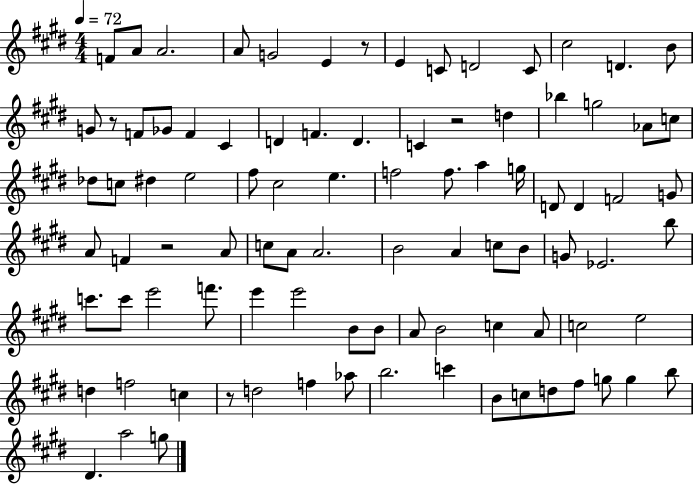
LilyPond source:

{
  \clef treble
  \numericTimeSignature
  \time 4/4
  \key e \major
  \tempo 4 = 72
  f'8 a'8 a'2. | a'8 g'2 e'4 r8 | e'4 c'8 d'2 c'8 | cis''2 d'4. b'8 | \break g'8 r8 f'8 ges'8 f'4 cis'4 | d'4 f'4. d'4. | c'4 r2 d''4 | bes''4 g''2 aes'8 c''8 | \break des''8 c''8 dis''4 e''2 | fis''8 cis''2 e''4. | f''2 f''8. a''4 g''16 | d'8 d'4 f'2 g'8 | \break a'8 f'4 r2 a'8 | c''8 a'8 a'2. | b'2 a'4 c''8 b'8 | g'8 ees'2. b''8 | \break c'''8. c'''8 e'''2 f'''8. | e'''4 e'''2 b'8 b'8 | a'8 b'2 c''4 a'8 | c''2 e''2 | \break d''4 f''2 c''4 | r8 d''2 f''4 aes''8 | b''2. c'''4 | b'8 c''8 d''8 fis''8 g''8 g''4 b''8 | \break dis'4. a''2 g''8 | \bar "|."
}